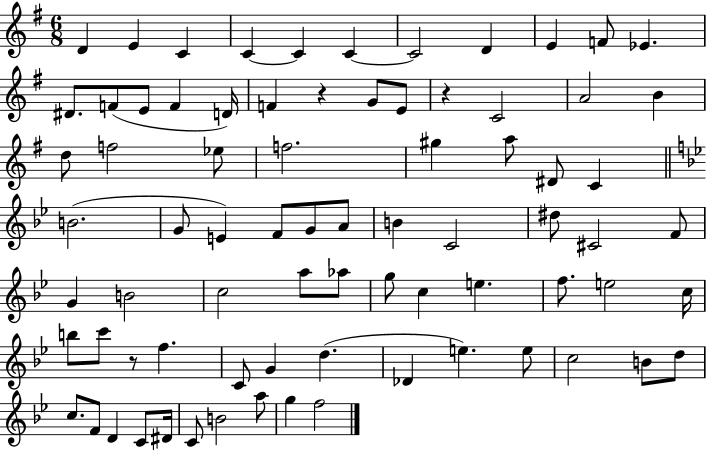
{
  \clef treble
  \numericTimeSignature
  \time 6/8
  \key g \major
  d'4 e'4 c'4 | c'4~ c'4 c'4~ | c'2 d'4 | e'4 f'8 ees'4. | \break dis'8. f'8( e'8 f'4 d'16) | f'4 r4 g'8 e'8 | r4 c'2 | a'2 b'4 | \break d''8 f''2 ees''8 | f''2. | gis''4 a''8 dis'8 c'4 | \bar "||" \break \key g \minor b'2.( | g'8 e'4) f'8 g'8 a'8 | b'4 c'2 | dis''8 cis'2 f'8 | \break g'4 b'2 | c''2 a''8 aes''8 | g''8 c''4 e''4. | f''8. e''2 c''16 | \break b''8 c'''8 r8 f''4. | c'8 g'4 d''4.( | des'4 e''4.) e''8 | c''2 b'8 d''8 | \break c''8. f'8 d'4 c'8 dis'16 | c'8 b'2 a''8 | g''4 f''2 | \bar "|."
}